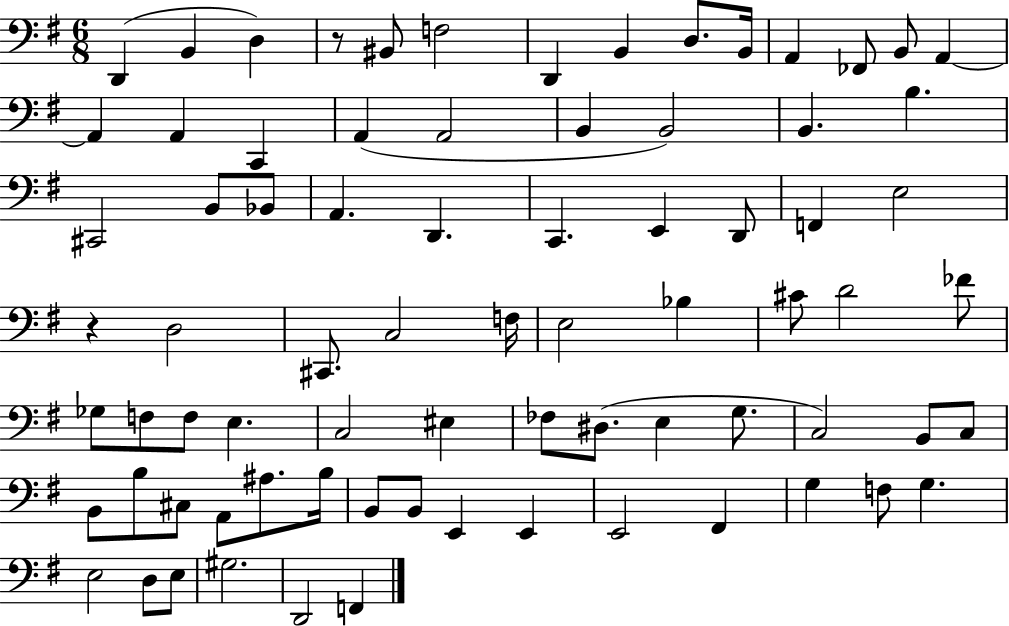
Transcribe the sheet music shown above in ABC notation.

X:1
T:
M:6/8
L:1/8
K:G clef=bass
(D,,2 B,,2 D,2) | z ^B,, =F,4 | D,,2 B,,2 D,3/2 B,,/2 | A,,2 _F,, B,, A,,2- |
A,,2 A,,2 C,,2 | (A,,2 A,,4 | B,,2 B,,4) | B,,3 B,3 |
^C,,4 B,, _B,, | A,,3 D,,3 | C,,3 E,,2 D,, | =F,,2 E,4 |
z2 D,4 | ^C,,3/2 =C,4 =F,/2 | E,4 _B,2 | ^C D4 _F |
_G, =F, =F, E,3 | C,4 ^E,2 | _F, (^D,3/2 E,2 G,3/2 | C,4) B,, C, |
B,, B, ^C, A,, ^A,3/2 B,/2 | B,, B,, E,,2 E,,2 | E,,4 F,,2 | G,2 =F, G,3 |
E,4 D, E, | ^G,6 | D,,4 =F,,2 |]